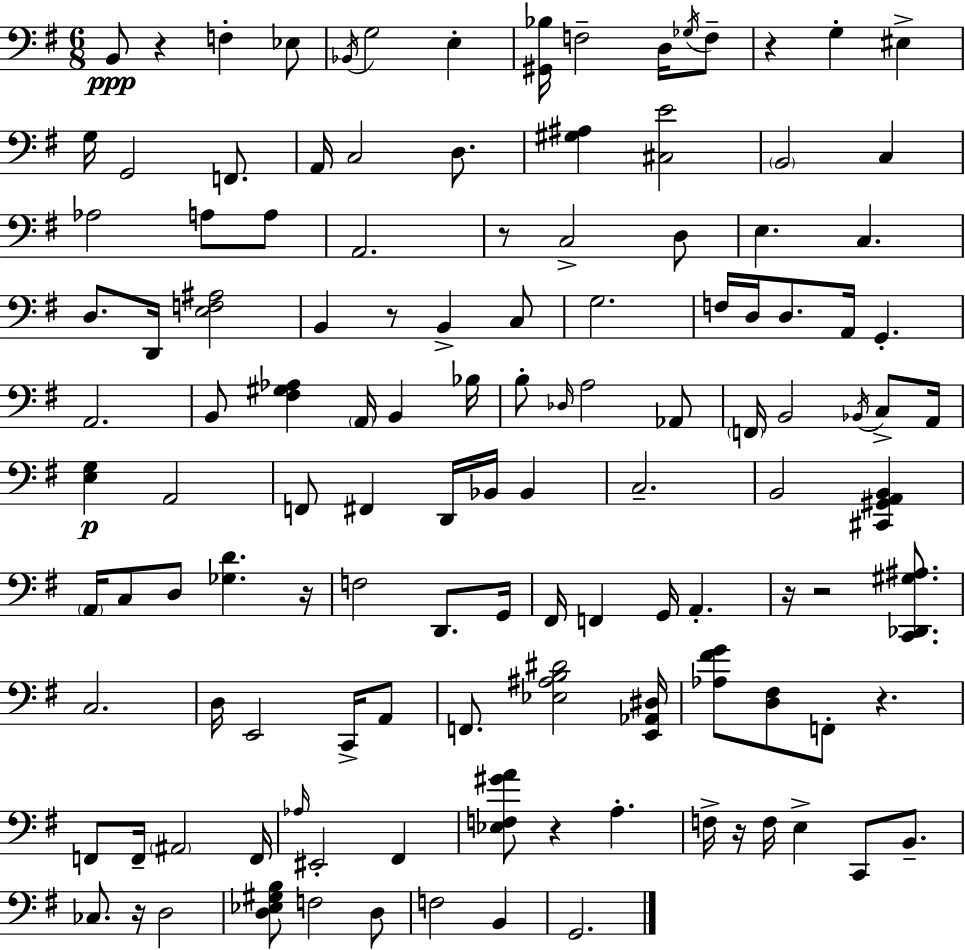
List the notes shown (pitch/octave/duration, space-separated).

B2/e R/q F3/q Eb3/e {Bb2/s} G3/h E3/q [G#2,Bb3]/s F3/h D3/s {Gb3/s} F3/e R/q G3/q E#3/q G3/s G2/h F2/e. A2/s C3/h D3/e. [G#3,A#3]/q [C#3,E4]/h B2/h C3/q Ab3/h A3/e A3/e A2/h. R/e C3/h D3/e E3/q. C3/q. D3/e. D2/s [E3,F3,A#3]/h B2/q R/e B2/q C3/e G3/h. F3/s D3/s D3/e. A2/s G2/q. A2/h. B2/e [F#3,G#3,Ab3]/q A2/s B2/q Bb3/s B3/e {Db3/s} A3/h Ab2/e F2/s B2/h {Bb2/s} C3/e A2/s [E3,G3]/q A2/h F2/e F#2/q D2/s Bb2/s Bb2/q C3/h. B2/h [C#2,G#2,A2,B2]/q A2/s C3/e D3/e [Gb3,D4]/q. R/s F3/h D2/e. G2/s F#2/s F2/q G2/s A2/q. R/s R/h [C2,Db2,G#3,A#3]/e. C3/h. D3/s E2/h C2/s A2/e F2/e. [Eb3,A#3,B3,D#4]/h [E2,Ab2,D#3]/s [Ab3,F#4,G4]/e [D3,F#3]/e F2/e R/q. F2/e F2/s A#2/h F2/s {Ab3/s} E#2/h F#2/q [Eb3,F3,G#4,A4]/e R/q A3/q. F3/s R/s F3/s E3/q C2/e B2/e. Cb3/e. R/s D3/h [D3,Eb3,G#3,B3]/e F3/h D3/e F3/h B2/q G2/h.